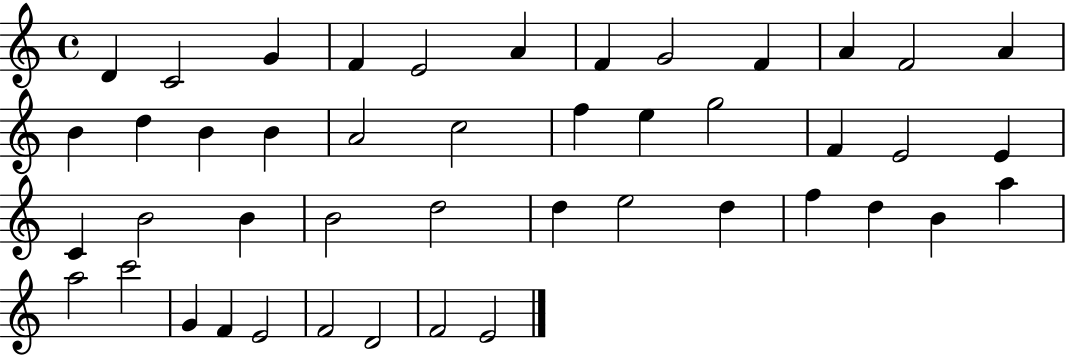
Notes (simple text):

D4/q C4/h G4/q F4/q E4/h A4/q F4/q G4/h F4/q A4/q F4/h A4/q B4/q D5/q B4/q B4/q A4/h C5/h F5/q E5/q G5/h F4/q E4/h E4/q C4/q B4/h B4/q B4/h D5/h D5/q E5/h D5/q F5/q D5/q B4/q A5/q A5/h C6/h G4/q F4/q E4/h F4/h D4/h F4/h E4/h